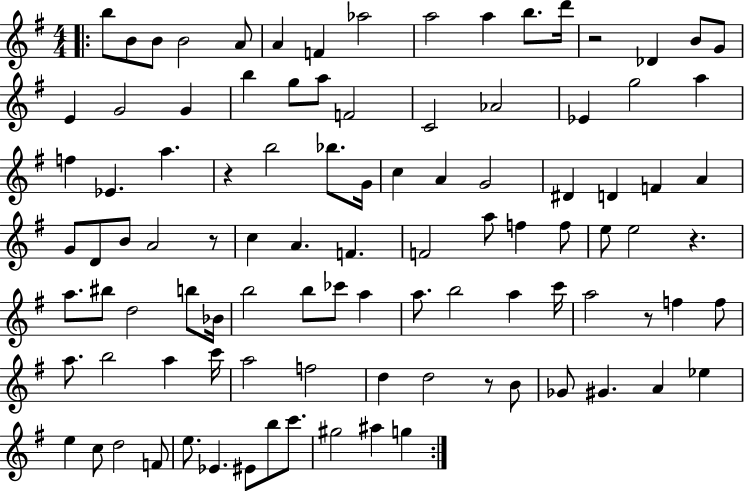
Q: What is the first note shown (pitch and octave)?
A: B5